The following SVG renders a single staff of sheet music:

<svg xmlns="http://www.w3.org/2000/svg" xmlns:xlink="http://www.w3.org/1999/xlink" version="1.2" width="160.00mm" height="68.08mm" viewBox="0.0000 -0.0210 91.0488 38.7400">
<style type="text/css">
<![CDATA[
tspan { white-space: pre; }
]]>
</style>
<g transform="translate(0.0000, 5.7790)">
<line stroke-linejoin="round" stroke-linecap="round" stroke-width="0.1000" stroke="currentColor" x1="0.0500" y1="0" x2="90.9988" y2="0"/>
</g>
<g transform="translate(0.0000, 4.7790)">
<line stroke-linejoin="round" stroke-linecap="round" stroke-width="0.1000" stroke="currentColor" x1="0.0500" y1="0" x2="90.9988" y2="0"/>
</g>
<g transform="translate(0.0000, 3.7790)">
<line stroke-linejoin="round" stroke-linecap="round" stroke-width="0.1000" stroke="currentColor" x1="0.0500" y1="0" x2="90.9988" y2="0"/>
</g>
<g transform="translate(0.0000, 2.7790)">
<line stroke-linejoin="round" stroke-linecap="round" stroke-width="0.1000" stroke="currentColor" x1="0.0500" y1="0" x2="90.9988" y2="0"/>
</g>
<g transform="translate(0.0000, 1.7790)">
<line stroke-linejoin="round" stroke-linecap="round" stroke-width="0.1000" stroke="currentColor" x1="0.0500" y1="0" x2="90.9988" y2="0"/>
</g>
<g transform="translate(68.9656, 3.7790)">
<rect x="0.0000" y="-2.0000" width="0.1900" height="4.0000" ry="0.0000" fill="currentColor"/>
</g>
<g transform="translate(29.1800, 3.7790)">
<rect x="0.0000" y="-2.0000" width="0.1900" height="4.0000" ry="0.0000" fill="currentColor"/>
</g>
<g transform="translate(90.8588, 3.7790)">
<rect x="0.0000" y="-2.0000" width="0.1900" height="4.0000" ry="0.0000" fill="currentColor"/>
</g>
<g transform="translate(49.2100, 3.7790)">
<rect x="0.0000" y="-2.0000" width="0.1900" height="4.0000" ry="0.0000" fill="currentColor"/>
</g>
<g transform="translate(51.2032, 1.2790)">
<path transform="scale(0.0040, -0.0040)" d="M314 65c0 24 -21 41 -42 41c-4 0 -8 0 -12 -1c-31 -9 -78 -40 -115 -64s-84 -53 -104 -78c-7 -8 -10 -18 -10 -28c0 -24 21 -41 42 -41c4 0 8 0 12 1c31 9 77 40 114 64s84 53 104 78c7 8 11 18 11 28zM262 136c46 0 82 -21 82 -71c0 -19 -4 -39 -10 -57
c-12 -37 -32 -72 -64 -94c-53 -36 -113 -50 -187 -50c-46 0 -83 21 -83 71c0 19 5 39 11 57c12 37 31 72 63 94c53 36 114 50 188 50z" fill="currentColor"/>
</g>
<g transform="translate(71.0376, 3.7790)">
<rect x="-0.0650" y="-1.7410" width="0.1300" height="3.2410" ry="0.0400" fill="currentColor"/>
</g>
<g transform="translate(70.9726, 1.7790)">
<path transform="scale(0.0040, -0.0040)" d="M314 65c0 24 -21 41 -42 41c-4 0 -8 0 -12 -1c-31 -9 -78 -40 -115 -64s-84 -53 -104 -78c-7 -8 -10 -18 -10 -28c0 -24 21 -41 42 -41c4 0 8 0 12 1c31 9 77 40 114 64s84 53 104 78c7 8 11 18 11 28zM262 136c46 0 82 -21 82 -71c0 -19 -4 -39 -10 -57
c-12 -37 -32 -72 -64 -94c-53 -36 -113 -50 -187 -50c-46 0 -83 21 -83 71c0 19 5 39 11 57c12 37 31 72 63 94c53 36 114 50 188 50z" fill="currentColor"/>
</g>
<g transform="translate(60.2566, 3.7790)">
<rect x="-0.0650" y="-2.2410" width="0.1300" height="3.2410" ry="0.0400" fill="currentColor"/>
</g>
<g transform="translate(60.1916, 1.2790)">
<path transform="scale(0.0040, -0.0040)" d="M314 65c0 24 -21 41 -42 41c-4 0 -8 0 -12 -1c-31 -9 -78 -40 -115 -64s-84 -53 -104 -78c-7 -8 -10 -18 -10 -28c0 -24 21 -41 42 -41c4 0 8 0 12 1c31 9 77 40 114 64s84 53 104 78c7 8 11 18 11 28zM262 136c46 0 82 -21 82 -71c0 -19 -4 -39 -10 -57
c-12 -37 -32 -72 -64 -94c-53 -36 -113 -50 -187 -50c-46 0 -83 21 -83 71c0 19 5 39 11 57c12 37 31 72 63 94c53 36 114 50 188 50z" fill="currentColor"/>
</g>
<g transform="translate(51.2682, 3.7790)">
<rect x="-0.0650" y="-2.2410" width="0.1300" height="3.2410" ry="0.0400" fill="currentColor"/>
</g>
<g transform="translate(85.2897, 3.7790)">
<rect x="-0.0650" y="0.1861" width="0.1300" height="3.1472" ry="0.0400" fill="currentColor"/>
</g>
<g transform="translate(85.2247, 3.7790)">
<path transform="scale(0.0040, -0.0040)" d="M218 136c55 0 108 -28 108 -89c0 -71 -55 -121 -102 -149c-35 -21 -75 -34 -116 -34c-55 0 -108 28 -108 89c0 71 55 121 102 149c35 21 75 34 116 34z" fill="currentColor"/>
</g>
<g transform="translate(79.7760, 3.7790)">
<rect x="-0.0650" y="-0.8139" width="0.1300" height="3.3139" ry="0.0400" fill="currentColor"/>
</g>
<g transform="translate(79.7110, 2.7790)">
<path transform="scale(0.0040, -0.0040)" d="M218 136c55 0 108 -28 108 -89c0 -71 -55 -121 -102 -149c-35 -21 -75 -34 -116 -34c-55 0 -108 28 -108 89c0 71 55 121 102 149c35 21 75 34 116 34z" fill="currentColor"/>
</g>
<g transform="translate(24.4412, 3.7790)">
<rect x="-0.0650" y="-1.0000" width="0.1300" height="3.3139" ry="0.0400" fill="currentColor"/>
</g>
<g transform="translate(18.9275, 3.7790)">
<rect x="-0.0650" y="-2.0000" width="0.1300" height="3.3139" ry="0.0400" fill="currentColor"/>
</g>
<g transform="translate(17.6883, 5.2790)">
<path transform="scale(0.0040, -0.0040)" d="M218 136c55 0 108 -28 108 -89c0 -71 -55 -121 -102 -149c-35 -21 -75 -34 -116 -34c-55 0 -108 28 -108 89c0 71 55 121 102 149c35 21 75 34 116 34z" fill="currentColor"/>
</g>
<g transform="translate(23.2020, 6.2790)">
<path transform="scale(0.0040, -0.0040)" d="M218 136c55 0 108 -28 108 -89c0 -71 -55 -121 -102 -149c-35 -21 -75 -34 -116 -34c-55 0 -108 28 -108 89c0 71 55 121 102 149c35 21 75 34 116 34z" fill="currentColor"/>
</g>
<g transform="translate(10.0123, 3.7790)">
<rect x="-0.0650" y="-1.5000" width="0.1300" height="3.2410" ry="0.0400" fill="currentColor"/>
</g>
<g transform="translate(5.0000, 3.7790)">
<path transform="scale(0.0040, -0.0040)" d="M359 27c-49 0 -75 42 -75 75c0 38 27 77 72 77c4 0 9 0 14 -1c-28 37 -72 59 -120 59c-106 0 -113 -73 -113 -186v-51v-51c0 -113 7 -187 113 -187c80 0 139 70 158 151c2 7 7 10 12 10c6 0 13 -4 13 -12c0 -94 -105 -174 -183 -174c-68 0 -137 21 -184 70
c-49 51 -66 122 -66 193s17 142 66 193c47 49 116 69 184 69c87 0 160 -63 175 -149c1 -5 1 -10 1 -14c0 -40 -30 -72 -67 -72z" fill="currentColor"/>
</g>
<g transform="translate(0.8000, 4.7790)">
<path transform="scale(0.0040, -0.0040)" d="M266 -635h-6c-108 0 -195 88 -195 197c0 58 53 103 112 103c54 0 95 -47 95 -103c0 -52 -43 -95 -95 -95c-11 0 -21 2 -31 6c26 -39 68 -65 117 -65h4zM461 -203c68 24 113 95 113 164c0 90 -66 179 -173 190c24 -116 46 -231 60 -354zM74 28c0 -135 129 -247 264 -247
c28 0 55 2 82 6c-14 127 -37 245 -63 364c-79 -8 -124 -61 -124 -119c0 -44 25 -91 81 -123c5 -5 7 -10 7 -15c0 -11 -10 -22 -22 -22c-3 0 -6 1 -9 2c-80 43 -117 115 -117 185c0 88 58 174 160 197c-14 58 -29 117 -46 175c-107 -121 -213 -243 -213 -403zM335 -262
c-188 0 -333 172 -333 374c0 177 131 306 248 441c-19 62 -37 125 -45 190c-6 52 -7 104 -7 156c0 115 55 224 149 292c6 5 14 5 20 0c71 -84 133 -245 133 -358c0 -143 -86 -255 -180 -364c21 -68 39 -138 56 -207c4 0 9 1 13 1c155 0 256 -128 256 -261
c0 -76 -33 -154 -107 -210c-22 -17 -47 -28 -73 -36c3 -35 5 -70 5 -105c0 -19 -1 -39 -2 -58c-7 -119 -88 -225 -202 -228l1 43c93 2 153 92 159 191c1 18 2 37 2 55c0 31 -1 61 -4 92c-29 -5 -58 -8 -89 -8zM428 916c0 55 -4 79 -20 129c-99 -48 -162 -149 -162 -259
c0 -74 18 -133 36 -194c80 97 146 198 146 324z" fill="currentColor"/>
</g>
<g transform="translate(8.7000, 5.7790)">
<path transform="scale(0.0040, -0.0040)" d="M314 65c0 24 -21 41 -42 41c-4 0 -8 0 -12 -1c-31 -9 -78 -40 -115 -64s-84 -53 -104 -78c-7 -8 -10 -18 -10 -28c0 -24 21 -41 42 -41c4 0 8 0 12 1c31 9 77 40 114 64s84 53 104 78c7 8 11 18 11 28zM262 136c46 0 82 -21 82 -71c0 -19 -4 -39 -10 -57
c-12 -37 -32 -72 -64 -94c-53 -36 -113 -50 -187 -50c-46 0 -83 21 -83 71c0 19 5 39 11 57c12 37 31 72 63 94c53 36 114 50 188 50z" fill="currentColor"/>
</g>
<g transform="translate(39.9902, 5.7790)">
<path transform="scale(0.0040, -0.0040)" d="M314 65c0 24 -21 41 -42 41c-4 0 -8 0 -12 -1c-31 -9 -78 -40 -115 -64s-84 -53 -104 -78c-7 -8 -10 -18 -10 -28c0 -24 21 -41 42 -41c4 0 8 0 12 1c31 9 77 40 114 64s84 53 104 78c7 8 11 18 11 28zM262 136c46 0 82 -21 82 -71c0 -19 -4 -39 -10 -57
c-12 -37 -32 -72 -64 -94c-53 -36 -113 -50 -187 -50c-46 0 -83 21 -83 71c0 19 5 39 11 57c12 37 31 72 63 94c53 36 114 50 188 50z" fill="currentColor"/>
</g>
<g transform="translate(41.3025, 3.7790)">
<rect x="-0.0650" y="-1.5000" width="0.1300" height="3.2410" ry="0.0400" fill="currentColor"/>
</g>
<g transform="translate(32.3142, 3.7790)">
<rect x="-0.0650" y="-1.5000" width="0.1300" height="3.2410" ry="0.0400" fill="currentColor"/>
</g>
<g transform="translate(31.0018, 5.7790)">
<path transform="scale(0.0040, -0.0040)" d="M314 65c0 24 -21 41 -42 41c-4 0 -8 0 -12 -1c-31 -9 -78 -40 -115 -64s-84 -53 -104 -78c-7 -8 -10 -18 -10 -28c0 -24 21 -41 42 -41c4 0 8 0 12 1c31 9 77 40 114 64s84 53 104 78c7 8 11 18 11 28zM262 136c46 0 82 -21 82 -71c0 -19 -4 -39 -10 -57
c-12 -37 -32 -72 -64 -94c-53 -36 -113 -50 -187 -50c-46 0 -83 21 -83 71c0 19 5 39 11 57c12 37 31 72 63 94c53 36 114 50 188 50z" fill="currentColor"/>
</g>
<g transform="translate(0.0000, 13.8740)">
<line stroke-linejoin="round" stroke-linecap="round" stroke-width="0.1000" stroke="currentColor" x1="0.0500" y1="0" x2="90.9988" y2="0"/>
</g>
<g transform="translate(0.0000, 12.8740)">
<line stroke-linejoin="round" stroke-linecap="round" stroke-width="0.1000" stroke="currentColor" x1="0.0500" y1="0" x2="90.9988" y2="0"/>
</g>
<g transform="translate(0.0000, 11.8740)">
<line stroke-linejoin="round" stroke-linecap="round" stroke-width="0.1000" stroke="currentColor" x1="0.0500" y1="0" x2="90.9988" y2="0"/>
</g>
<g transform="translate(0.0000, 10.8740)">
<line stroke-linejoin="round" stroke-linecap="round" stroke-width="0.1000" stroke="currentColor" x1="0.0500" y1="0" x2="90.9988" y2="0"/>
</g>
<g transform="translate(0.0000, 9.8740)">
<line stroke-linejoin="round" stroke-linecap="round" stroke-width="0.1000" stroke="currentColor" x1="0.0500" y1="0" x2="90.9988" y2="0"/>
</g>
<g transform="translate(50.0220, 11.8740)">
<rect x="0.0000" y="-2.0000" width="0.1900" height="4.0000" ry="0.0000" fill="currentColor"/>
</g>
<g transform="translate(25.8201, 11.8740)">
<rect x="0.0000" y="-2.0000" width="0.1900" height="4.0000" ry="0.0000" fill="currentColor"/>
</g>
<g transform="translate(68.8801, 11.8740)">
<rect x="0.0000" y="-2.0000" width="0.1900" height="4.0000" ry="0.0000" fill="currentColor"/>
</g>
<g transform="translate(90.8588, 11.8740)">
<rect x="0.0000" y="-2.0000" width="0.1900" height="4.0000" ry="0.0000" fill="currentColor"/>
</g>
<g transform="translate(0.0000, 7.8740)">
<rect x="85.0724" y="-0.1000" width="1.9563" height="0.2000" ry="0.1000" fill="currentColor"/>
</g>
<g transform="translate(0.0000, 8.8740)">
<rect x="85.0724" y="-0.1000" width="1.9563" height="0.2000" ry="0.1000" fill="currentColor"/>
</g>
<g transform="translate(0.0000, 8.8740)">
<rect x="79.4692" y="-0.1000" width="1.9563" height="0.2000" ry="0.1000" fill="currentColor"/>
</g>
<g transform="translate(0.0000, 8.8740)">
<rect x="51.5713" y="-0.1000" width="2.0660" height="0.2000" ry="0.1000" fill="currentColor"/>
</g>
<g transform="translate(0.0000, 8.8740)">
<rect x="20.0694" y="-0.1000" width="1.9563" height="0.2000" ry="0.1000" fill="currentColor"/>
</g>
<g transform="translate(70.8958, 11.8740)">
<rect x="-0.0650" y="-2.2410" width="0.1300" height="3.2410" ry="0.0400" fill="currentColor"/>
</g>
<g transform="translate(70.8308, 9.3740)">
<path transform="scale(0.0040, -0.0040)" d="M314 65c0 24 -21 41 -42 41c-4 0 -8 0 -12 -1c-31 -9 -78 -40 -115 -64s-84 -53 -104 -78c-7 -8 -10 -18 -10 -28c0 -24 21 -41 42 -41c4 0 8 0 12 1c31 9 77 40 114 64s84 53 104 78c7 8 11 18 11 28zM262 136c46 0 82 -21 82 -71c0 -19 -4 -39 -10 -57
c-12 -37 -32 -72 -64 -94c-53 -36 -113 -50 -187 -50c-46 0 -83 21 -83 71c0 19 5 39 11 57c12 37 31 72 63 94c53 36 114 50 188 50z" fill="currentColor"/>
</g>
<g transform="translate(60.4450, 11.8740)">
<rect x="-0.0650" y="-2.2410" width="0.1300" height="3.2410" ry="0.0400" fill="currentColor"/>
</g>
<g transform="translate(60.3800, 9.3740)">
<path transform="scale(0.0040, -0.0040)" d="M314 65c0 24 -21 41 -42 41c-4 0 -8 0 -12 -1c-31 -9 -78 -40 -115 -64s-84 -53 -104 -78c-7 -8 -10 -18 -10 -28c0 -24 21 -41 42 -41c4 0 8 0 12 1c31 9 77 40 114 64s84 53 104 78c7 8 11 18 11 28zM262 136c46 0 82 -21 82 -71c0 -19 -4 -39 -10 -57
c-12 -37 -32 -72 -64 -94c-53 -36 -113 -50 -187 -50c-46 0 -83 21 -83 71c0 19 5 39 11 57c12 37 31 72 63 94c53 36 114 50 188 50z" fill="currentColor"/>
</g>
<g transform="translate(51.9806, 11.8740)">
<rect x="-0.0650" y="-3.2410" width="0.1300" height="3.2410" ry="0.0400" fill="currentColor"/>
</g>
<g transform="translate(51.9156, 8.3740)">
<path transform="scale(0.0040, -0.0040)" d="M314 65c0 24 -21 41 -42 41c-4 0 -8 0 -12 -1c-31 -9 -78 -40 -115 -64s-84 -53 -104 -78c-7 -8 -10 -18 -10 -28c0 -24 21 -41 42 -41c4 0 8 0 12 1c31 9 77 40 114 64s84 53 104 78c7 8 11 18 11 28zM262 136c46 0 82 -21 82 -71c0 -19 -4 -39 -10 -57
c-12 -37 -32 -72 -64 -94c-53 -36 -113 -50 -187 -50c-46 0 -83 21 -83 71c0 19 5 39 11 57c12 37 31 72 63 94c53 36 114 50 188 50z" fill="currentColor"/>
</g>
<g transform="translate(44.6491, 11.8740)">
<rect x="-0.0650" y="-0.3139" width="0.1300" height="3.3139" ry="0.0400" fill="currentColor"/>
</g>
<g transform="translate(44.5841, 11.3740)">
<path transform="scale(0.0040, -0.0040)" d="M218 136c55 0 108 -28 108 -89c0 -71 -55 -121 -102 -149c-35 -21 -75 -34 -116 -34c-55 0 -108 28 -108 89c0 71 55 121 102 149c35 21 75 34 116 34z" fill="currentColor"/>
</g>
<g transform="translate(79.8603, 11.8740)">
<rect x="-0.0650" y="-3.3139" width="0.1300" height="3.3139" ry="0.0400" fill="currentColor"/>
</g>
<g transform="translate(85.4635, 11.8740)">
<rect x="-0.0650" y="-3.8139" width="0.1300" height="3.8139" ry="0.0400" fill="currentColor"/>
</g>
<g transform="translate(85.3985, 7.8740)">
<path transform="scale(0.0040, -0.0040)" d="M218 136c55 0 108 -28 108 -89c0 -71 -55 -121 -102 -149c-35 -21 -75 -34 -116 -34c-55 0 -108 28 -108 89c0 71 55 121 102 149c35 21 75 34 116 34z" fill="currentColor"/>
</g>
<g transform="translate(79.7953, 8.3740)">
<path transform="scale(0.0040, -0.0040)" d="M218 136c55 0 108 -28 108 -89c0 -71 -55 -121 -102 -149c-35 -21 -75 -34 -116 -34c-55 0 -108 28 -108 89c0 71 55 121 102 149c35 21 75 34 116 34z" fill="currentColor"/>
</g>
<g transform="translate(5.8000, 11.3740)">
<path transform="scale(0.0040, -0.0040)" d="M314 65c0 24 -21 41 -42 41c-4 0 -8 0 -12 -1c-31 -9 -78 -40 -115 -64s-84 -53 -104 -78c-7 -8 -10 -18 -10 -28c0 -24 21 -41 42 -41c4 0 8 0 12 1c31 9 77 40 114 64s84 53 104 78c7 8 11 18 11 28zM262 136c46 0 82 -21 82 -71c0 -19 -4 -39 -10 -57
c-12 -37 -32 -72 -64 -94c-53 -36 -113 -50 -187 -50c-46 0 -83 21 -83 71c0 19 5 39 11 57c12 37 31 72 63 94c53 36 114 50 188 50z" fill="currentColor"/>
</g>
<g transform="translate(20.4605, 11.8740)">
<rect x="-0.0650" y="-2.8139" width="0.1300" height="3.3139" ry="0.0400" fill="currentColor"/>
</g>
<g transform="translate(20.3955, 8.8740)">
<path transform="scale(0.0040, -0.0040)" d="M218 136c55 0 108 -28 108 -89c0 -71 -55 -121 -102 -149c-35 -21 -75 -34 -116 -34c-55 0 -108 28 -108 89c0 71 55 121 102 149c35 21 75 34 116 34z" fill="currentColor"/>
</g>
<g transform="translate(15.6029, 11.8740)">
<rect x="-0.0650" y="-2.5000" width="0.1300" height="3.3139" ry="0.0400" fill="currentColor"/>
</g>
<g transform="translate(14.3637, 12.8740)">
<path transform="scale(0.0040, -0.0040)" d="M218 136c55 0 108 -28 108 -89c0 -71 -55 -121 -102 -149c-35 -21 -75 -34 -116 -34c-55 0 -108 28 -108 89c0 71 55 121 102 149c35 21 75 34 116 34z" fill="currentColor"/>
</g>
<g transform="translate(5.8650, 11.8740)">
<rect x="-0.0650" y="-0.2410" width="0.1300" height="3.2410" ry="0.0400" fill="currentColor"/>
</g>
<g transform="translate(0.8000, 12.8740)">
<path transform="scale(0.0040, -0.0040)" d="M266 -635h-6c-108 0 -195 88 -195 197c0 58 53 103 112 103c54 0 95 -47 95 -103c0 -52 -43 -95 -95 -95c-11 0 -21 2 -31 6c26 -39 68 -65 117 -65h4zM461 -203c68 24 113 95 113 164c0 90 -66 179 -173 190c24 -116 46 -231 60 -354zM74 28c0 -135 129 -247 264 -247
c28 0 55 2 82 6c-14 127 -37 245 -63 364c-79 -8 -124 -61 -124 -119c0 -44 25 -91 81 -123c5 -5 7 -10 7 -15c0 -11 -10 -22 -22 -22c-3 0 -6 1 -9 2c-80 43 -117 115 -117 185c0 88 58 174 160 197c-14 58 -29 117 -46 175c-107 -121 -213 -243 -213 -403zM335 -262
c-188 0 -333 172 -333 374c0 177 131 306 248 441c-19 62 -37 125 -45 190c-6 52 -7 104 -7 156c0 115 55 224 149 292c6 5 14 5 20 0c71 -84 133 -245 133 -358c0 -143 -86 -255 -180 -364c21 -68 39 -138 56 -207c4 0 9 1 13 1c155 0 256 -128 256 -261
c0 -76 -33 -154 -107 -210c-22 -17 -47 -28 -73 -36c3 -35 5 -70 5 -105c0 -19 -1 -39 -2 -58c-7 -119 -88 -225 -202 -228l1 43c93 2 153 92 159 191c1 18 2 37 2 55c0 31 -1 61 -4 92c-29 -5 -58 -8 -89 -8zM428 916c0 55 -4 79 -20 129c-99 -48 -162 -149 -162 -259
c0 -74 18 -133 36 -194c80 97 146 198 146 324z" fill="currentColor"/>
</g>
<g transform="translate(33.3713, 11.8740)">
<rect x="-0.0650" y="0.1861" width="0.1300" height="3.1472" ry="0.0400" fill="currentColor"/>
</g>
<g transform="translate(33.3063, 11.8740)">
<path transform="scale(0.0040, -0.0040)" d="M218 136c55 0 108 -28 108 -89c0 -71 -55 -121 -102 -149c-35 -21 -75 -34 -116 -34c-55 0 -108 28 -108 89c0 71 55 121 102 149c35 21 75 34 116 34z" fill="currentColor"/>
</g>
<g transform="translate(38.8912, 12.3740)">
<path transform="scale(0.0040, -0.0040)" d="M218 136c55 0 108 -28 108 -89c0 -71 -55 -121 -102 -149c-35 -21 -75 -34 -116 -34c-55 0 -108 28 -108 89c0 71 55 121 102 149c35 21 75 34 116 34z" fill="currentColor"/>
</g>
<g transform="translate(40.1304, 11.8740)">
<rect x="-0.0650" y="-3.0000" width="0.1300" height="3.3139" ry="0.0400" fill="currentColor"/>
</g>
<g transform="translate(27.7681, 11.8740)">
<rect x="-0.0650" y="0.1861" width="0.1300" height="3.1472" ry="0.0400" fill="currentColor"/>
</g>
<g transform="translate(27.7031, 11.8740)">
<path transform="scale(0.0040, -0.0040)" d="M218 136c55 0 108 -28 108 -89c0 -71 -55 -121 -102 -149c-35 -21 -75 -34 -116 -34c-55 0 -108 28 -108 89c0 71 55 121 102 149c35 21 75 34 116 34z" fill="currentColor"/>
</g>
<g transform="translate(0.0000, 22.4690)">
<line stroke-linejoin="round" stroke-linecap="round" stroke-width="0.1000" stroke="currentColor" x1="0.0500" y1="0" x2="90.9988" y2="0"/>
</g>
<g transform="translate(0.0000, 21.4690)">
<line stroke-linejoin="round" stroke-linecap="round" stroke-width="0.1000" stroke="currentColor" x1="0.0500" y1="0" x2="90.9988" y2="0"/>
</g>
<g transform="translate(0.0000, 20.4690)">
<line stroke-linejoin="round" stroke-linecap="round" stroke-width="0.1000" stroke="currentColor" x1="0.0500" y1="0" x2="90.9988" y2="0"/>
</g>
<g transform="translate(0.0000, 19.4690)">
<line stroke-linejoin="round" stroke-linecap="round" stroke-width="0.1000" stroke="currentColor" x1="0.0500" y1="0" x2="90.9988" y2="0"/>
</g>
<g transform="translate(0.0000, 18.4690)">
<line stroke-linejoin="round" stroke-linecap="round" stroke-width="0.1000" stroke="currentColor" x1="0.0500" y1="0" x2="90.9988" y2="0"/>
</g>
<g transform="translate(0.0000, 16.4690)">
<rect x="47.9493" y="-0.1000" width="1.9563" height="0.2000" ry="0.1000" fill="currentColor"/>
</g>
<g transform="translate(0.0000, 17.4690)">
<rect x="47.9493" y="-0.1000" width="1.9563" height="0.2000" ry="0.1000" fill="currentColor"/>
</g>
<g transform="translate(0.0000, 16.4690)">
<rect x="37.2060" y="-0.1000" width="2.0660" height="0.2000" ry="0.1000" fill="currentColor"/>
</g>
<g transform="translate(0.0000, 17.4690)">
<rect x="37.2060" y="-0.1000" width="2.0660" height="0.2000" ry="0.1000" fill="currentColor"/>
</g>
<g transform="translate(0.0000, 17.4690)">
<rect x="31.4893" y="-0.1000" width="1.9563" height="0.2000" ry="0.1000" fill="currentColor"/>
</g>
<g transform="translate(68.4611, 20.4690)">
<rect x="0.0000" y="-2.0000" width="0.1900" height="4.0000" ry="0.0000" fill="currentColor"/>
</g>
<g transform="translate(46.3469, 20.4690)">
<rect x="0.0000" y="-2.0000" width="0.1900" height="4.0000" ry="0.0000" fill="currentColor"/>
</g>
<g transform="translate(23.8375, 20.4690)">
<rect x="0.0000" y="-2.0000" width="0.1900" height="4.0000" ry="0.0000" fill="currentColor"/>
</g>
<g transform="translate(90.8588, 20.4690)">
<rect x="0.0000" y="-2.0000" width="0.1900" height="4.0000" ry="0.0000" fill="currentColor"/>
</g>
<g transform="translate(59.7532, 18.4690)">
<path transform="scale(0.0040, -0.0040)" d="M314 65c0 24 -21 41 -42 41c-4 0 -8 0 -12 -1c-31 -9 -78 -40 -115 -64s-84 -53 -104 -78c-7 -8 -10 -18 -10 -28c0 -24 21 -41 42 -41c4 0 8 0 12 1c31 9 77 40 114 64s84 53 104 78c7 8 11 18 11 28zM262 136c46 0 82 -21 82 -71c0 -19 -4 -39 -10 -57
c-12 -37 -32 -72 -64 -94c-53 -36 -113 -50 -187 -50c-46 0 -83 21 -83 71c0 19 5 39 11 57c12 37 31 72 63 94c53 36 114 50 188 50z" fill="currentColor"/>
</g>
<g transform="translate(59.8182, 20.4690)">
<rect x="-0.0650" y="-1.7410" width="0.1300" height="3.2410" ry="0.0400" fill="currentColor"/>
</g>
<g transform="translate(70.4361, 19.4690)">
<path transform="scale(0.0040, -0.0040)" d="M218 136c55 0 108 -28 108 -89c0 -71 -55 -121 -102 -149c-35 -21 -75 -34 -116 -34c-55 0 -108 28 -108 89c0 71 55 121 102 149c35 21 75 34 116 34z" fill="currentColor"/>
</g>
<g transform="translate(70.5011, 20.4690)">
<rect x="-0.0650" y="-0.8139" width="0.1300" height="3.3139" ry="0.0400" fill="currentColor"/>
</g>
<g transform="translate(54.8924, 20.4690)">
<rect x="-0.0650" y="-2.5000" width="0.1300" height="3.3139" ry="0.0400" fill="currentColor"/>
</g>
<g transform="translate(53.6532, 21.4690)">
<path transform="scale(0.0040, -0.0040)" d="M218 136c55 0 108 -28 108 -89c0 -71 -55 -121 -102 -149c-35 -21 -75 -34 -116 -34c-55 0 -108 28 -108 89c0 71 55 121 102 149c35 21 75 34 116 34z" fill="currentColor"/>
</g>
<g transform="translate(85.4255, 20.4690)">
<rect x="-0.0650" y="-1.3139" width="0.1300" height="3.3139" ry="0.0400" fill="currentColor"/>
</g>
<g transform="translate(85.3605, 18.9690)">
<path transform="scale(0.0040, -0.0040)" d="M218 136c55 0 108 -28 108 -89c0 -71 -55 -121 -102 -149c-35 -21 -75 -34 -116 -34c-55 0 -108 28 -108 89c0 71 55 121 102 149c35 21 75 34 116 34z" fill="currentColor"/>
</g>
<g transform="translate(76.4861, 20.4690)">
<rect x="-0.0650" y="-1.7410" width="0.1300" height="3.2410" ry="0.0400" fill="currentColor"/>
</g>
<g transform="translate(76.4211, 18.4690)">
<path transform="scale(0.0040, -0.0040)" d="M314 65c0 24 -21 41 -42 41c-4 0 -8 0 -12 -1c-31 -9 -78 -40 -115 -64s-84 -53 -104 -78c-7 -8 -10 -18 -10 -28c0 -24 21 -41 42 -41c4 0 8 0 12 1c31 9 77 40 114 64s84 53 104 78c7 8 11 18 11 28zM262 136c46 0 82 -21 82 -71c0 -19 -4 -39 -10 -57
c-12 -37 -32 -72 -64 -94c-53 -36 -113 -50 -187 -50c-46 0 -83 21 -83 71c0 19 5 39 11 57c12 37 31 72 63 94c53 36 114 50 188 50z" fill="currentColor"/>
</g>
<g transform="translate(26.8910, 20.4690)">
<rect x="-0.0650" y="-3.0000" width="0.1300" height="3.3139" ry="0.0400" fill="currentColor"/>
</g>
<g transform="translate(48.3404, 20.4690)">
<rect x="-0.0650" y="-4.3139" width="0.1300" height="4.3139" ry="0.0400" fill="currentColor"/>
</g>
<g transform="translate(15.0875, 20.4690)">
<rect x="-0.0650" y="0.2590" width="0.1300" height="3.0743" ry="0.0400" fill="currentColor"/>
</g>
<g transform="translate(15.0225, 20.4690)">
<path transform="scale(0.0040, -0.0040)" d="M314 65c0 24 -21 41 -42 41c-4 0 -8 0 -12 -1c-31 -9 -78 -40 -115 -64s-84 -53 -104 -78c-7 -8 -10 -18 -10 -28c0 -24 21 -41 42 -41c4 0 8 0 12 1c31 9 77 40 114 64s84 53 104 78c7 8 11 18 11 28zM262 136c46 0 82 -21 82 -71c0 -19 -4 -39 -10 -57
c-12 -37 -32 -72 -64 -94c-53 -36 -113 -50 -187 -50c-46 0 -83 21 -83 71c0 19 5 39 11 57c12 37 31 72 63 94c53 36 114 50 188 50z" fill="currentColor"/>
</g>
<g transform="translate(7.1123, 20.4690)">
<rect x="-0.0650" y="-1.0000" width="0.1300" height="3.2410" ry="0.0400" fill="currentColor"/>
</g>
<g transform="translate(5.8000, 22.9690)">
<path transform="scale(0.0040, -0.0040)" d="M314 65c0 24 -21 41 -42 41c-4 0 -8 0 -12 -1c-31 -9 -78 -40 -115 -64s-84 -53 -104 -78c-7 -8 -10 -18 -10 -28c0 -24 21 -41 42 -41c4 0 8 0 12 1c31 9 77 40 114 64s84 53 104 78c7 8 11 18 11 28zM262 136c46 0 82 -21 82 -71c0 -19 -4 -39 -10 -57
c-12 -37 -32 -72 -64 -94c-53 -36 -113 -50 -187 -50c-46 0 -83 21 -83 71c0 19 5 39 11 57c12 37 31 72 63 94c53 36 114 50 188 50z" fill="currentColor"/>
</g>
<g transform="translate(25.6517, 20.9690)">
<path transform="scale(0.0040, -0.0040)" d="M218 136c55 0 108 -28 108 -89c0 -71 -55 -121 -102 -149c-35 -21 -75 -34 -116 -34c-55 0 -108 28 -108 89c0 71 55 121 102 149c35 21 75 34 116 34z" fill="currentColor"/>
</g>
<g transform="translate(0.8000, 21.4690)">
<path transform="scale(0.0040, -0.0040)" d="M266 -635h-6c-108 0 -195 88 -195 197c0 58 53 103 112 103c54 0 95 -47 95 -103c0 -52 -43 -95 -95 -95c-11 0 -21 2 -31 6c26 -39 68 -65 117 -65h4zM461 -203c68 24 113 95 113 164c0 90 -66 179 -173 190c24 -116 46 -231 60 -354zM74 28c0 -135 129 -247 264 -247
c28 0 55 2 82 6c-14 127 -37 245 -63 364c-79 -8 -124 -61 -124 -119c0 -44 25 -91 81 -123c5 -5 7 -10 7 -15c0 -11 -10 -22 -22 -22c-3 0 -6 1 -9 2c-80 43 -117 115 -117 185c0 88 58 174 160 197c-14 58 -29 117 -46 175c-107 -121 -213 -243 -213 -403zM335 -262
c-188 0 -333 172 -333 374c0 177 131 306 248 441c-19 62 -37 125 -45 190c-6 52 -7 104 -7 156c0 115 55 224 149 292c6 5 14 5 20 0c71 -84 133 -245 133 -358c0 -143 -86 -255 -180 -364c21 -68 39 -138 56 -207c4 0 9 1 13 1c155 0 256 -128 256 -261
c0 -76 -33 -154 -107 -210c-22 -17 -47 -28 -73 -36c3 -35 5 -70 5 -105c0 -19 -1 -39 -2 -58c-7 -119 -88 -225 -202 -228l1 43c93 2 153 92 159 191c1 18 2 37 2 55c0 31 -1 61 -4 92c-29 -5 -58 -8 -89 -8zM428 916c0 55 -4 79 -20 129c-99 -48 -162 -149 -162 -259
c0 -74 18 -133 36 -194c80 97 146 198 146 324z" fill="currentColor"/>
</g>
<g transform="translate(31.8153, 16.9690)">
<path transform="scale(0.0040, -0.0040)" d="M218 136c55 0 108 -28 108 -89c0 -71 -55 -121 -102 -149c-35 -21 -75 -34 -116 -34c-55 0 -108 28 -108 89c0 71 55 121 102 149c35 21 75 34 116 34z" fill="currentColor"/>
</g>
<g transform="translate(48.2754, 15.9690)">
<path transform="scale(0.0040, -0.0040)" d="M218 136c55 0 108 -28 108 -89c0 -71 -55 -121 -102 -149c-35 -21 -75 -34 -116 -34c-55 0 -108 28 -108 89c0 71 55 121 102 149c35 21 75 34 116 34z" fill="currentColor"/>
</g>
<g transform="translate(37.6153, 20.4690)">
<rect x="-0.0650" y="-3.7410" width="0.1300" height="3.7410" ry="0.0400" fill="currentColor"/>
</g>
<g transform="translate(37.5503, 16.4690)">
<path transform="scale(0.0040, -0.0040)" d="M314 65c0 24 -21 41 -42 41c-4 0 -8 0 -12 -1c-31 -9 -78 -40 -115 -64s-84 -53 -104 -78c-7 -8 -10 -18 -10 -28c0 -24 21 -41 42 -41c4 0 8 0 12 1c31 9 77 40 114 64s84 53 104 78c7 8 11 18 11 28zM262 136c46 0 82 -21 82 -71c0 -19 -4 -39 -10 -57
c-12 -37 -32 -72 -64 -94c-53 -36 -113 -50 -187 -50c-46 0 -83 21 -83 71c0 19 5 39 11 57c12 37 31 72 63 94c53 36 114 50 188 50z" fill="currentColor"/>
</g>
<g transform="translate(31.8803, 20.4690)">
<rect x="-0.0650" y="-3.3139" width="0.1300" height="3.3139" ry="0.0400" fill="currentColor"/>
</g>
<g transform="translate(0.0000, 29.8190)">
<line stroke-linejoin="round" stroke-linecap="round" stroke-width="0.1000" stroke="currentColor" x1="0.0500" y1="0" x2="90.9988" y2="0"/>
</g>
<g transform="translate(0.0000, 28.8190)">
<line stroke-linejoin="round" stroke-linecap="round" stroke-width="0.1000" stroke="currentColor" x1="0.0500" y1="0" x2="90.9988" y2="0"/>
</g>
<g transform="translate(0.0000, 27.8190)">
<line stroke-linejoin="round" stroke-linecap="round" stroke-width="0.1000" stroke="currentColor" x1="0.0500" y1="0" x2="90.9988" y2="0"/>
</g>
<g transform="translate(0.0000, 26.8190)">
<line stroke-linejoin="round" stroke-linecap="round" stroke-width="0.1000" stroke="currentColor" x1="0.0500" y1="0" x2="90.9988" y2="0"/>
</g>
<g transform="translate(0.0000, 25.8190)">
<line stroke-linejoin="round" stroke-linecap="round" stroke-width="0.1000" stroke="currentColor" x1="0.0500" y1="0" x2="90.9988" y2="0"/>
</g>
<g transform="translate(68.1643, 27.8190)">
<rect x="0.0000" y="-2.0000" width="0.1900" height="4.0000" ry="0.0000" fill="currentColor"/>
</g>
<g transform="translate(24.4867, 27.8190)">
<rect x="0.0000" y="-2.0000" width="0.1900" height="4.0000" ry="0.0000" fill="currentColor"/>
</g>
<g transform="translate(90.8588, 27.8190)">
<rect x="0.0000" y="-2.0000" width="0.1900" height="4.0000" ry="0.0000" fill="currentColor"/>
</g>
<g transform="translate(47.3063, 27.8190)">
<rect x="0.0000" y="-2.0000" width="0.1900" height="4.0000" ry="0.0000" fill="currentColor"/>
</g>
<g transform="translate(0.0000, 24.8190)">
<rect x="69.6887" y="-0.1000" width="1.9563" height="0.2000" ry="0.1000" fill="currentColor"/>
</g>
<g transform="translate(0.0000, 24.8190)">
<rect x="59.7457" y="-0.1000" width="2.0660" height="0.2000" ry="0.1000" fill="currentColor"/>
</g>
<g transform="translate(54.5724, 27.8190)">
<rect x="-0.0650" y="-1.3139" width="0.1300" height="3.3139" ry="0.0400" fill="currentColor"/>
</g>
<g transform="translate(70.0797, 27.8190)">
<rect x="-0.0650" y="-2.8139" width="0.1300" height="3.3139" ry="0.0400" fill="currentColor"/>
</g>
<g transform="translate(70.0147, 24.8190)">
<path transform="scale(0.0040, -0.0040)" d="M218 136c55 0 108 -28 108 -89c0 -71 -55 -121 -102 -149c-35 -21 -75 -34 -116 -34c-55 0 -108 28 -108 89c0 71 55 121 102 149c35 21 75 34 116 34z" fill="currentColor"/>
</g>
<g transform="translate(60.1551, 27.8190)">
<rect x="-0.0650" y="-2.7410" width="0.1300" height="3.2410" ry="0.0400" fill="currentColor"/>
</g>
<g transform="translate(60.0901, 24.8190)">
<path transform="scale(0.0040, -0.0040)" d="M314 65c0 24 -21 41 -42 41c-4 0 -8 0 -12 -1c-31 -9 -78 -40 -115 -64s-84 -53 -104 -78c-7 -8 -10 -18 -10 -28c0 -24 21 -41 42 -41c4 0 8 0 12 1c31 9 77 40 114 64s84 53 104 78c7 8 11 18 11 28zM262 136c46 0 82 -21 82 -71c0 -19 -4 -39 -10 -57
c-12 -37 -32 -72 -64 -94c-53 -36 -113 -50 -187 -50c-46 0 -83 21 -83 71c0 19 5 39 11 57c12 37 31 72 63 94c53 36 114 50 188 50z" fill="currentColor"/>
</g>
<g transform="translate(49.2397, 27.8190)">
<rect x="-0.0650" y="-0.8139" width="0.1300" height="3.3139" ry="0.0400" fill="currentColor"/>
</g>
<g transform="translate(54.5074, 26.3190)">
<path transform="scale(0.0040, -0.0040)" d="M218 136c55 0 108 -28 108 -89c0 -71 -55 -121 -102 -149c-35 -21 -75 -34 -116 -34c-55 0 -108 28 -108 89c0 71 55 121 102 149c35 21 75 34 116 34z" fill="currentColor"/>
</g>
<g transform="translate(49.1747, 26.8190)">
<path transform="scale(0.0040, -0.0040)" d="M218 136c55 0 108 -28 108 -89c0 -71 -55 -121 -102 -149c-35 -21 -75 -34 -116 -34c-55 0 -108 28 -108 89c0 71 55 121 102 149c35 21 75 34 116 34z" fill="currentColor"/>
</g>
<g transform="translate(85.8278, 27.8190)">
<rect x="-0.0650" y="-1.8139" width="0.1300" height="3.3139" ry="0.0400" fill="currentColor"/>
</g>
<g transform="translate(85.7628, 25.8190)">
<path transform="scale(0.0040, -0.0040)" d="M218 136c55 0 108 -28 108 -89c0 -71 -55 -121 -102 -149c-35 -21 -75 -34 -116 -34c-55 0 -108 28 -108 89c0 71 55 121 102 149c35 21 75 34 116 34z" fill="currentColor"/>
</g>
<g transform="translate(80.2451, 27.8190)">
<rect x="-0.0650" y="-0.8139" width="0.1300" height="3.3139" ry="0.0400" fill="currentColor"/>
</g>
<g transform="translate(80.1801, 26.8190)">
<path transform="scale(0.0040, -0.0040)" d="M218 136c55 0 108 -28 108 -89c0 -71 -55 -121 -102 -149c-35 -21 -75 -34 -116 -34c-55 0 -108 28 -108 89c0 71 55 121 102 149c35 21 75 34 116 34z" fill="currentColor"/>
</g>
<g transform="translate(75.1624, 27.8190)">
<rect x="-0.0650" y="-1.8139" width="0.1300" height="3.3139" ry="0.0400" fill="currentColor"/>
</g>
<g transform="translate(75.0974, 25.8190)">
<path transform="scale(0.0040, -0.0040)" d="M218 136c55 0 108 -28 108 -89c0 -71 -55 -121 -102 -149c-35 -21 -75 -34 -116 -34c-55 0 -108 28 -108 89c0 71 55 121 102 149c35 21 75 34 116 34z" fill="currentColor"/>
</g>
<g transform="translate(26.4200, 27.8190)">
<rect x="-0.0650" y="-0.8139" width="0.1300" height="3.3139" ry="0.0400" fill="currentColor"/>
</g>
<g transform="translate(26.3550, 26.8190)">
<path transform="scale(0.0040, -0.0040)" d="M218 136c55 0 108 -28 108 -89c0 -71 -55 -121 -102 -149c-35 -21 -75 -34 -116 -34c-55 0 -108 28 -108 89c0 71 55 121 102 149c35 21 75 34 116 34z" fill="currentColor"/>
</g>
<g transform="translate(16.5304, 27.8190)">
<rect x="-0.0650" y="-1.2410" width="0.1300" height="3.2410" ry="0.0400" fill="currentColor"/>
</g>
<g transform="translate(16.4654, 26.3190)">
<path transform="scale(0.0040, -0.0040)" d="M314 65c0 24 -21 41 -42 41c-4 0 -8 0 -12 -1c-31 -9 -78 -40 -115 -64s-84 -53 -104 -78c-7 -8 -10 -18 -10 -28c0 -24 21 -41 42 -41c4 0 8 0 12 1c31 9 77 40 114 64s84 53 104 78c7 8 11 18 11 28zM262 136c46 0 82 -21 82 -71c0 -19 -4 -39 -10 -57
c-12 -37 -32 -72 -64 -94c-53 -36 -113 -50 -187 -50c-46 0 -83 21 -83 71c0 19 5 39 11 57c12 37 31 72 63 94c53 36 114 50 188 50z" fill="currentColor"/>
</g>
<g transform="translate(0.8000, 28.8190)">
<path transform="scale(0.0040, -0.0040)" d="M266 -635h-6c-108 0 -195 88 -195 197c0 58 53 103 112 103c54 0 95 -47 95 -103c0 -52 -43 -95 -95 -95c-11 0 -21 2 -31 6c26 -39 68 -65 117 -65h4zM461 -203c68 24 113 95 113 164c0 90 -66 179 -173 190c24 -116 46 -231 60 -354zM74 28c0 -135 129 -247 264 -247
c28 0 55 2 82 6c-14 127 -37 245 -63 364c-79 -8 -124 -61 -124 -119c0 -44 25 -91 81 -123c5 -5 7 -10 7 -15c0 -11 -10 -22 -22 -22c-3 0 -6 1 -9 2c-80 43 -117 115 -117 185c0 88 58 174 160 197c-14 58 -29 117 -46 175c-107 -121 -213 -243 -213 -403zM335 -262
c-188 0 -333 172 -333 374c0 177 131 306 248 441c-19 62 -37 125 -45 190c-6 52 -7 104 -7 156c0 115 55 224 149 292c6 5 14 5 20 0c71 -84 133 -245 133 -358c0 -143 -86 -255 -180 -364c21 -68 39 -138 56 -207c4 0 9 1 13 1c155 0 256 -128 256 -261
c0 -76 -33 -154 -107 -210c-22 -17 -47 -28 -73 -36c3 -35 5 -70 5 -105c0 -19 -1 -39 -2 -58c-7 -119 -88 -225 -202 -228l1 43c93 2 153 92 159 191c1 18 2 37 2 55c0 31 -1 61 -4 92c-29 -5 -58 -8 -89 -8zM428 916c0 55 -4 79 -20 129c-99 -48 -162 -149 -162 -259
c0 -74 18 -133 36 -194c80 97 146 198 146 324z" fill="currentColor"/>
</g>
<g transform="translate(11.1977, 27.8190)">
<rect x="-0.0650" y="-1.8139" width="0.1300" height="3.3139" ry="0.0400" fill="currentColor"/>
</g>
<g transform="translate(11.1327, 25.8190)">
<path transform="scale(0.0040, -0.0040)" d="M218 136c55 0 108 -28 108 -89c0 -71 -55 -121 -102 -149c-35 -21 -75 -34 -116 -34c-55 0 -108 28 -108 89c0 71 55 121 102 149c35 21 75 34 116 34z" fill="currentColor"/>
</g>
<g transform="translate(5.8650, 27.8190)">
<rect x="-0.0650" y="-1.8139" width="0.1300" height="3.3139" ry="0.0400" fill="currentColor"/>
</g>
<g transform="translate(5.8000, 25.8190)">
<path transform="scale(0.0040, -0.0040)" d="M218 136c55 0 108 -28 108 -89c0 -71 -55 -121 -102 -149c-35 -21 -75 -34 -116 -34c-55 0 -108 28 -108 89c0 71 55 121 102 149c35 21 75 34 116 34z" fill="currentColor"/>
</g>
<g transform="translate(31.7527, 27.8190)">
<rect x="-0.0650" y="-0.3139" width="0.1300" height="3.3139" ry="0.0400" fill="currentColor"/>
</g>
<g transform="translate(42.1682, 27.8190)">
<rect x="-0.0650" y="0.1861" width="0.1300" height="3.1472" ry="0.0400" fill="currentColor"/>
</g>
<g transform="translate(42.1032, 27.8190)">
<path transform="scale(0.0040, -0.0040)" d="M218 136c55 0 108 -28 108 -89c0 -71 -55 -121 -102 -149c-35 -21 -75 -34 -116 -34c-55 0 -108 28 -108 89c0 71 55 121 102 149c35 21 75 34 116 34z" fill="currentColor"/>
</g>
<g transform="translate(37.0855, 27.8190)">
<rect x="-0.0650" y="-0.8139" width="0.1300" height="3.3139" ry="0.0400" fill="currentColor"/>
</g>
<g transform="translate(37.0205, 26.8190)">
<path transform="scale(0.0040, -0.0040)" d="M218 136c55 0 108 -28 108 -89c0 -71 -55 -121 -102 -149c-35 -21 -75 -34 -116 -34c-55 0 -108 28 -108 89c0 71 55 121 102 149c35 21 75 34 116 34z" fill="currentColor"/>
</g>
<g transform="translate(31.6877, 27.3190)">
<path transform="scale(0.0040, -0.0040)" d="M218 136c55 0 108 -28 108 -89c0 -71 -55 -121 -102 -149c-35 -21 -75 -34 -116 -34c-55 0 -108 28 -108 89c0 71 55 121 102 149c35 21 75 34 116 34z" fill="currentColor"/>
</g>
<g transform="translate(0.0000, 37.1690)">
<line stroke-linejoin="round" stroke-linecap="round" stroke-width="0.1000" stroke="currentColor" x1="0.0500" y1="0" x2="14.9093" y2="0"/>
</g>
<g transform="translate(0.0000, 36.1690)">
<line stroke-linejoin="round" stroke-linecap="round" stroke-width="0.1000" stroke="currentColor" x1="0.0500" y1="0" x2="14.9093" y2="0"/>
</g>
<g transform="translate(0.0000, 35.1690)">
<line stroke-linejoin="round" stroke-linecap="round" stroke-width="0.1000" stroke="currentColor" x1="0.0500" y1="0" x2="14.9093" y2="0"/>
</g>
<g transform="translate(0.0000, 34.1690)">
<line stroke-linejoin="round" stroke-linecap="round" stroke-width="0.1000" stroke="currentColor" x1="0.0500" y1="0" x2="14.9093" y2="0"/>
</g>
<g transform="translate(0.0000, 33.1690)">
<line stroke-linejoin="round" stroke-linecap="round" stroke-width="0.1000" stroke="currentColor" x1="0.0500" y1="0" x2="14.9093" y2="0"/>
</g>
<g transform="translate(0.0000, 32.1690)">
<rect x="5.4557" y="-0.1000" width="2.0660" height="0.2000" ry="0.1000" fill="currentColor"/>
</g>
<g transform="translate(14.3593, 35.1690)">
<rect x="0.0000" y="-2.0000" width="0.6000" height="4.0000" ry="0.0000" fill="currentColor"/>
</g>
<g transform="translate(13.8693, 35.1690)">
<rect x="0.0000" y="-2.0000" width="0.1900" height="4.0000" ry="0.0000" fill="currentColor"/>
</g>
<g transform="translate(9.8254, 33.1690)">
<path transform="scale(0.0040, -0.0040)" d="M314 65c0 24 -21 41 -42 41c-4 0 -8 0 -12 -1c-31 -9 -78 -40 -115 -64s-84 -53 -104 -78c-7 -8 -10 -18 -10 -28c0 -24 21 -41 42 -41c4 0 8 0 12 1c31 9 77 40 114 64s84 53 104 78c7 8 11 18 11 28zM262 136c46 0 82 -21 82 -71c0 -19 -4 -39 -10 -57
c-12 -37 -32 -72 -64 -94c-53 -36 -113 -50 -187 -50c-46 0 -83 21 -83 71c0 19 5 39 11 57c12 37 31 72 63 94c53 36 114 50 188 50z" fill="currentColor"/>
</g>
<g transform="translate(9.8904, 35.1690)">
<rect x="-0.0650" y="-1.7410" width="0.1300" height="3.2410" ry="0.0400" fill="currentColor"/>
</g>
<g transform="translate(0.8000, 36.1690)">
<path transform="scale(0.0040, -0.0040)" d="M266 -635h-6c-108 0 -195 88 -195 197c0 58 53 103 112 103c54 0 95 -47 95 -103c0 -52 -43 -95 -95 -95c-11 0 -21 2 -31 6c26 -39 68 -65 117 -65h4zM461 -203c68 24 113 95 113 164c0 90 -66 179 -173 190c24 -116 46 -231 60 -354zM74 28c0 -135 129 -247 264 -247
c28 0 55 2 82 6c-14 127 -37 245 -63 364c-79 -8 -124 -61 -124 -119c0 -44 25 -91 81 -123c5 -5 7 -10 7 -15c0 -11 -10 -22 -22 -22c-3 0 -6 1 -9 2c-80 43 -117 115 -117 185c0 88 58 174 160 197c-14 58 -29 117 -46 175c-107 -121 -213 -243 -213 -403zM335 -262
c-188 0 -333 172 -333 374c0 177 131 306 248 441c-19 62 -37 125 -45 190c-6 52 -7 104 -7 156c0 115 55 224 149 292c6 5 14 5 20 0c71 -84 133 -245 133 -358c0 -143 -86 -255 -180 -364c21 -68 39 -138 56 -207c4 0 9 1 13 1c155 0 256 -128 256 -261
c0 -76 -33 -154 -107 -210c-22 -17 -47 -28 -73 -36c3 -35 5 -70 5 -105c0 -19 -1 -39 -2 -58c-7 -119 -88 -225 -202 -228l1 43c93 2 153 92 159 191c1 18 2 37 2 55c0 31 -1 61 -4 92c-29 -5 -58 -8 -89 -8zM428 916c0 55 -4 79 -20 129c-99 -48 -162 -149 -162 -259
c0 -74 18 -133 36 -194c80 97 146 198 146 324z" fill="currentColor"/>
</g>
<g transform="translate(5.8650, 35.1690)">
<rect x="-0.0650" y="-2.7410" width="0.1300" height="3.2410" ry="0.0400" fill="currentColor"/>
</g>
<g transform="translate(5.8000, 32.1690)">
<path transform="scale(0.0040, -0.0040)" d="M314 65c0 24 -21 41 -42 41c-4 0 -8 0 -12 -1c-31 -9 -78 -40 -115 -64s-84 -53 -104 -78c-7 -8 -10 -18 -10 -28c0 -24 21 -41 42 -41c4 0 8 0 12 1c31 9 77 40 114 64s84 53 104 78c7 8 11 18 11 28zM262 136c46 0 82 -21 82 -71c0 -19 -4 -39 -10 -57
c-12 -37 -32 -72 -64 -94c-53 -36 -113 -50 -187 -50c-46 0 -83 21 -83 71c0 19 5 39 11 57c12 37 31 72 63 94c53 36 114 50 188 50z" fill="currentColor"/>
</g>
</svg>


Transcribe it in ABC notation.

X:1
T:
M:C
L:1/8
K:C
E4 F2 D2 | E4 E4 | g4 g4 | f4 d2 B2 |
c4 G2 a2 | B2 B2 A2 c2 | b4 g4 | g4 b2 c'2 |
D4 B4 | A2 b2 c'4 | d'2 G2 f4 | d2 f4 e2 |
f2 f2 e4 | d2 c2 d2 B2 | d2 e2 a4 | a2 f2 d2 f2 |
a4 f4 |]